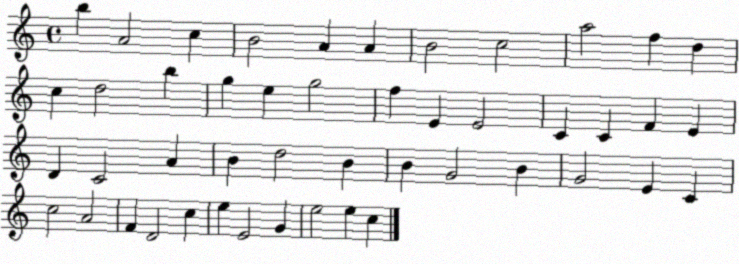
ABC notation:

X:1
T:
M:C
L:1/8
K:C
b2 A4 c2 | B4 A2 A2 | B4 c4 | a4 f2 d2 |
c2 d4 b2 | g2 e2 g4 | f2 E2 E4 | C2 C2 F2 E2 |
D2 C4 A2 | B2 d4 B2 | B2 G4 B2 | G4 E2 C2 |
c4 A4 | F2 D4 c2 | e2 E4 G2 | e4 e2 c2 |]